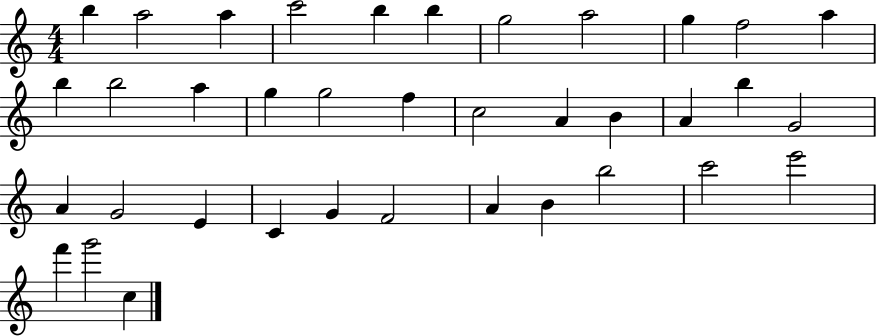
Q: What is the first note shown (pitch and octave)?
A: B5